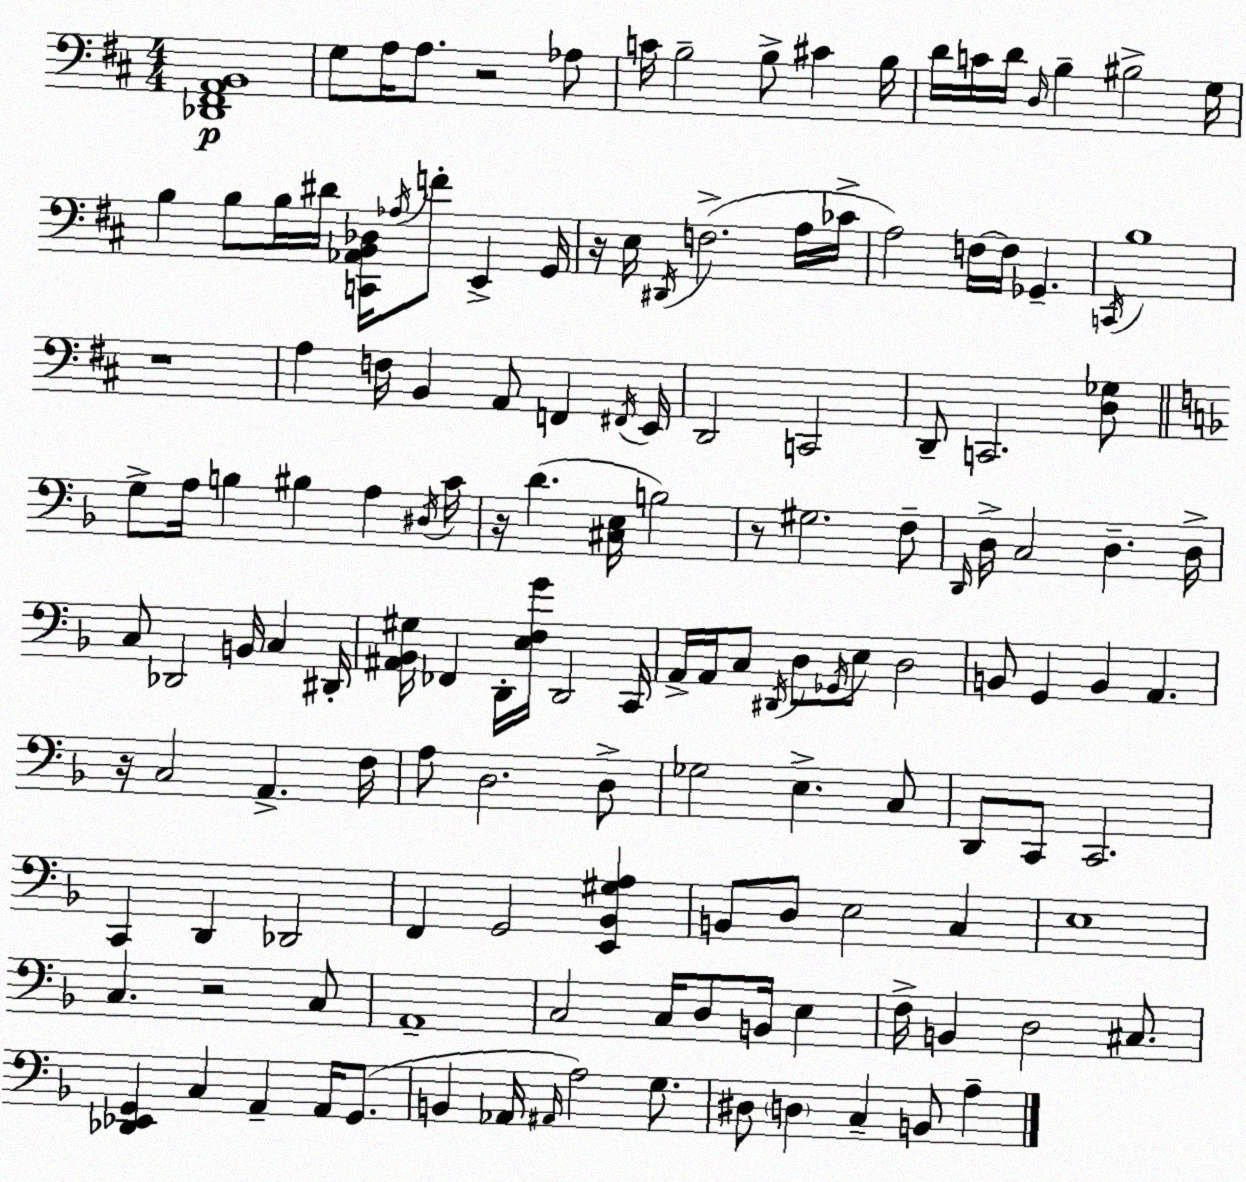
X:1
T:
M:4/4
L:1/8
K:D clef=bass
!p![_D,,F,,A,,B,,]8 | G, A,/2 A,3/2 z4 _A, | =C/2 !tenuto!B,4 !accent!B, ^C2 B,/2 | D/2 =C/2 D/2 {D,/2} !tenuto!B,2 !accent!^B,4 G,/2 |
B,2 B, B,/2 ^D/2 [=C,,_A,,B,,_D,]/2 {/_A,/2} .=F !accent!E,,2 G,,/2 | z/2 E,/2 {/^D,,/2} (!accent!=F,6 A,/2 !accent!_C/2 | A,4) =F,/2- =F,/2 !tenuto!_G,,3 | {/=C,,/2} B,8 |
z8 | A,2 =F,/2 B,,2 A,, =F,,2 {/^F,,/2} E,,/2 | D,,4 =C,,4 | !tenuto!D,, =C,,6 [D,_G,] ||
K:F clef=bass
!accent!G, A,/2 =B,2 ^B,2 A,2 {/^D,/2} C/2 | z/2 (D3 [^C,E,]/2 =B,4) | z ^G,6 !tenuto!F, | {D,,/2} !accent!D,/2 C,4 !tenuto!D,3 !accent!D,/2 |
C, _D,,4 =B,,/2 C,2 .^D,,/2 | [^A,,B,,^G,]/2 _F,,2 .D,,/2 [E,=F,=G]/2 D,,4 C,,/2 | !accent!A,,/2 A,,/2 C, {/^D,,/2} =D, {/_G,,/2} E, =D,4 | =B,, G,,2 =B,,2 A,,3 |
z/2 C,4 !accent!A,,3 F,/2 | A, D,6 !accent!D, | _G,4 !accent!E,3 C, | D,, C,, C,,6 |
C,,2 D,,2 _D,,4 | F,,2 G,,4 [E,,B,,^G,A,]2 | =B,, D, E,4 C,2 | E,8 |
C,3 z4 C, | !tenuto!A,,8 | C,4 C,/2 D, =B,,/2 E,2 | !accent!F,/2 =B,,2 D,4 ^C,3/2 |
[_D,,_E,,G,,]2 C,2 !tenuto!A,,2 A,,/2 (G,,3/2 | =B,,2 _A,,/2 {^A,,/2} =A,4) G,3/2 | ^D, =D,2 !tenuto!C,2 =B,, !tenuto!A,2 |]